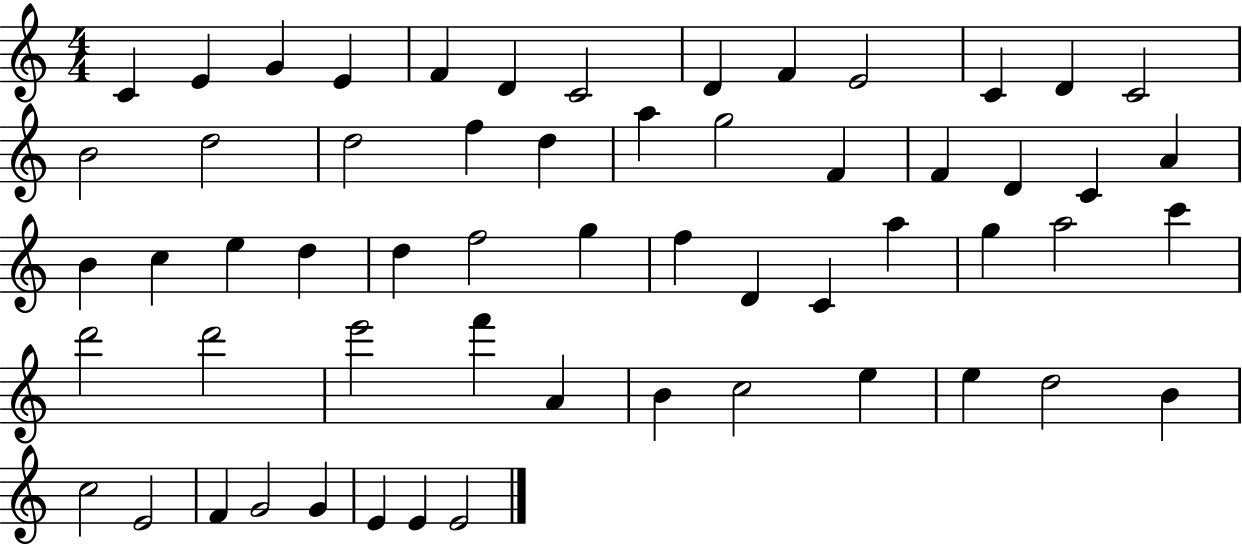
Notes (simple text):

C4/q E4/q G4/q E4/q F4/q D4/q C4/h D4/q F4/q E4/h C4/q D4/q C4/h B4/h D5/h D5/h F5/q D5/q A5/q G5/h F4/q F4/q D4/q C4/q A4/q B4/q C5/q E5/q D5/q D5/q F5/h G5/q F5/q D4/q C4/q A5/q G5/q A5/h C6/q D6/h D6/h E6/h F6/q A4/q B4/q C5/h E5/q E5/q D5/h B4/q C5/h E4/h F4/q G4/h G4/q E4/q E4/q E4/h